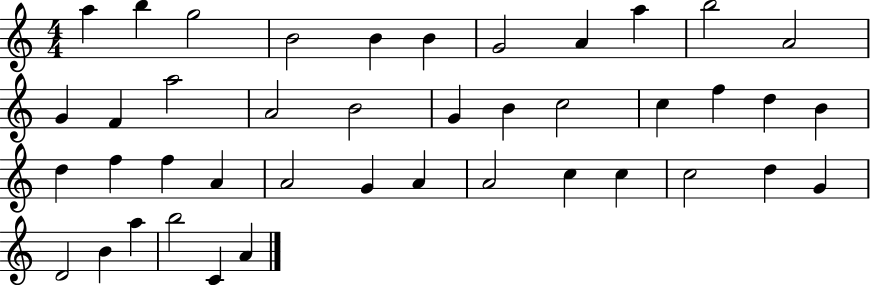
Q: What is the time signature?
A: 4/4